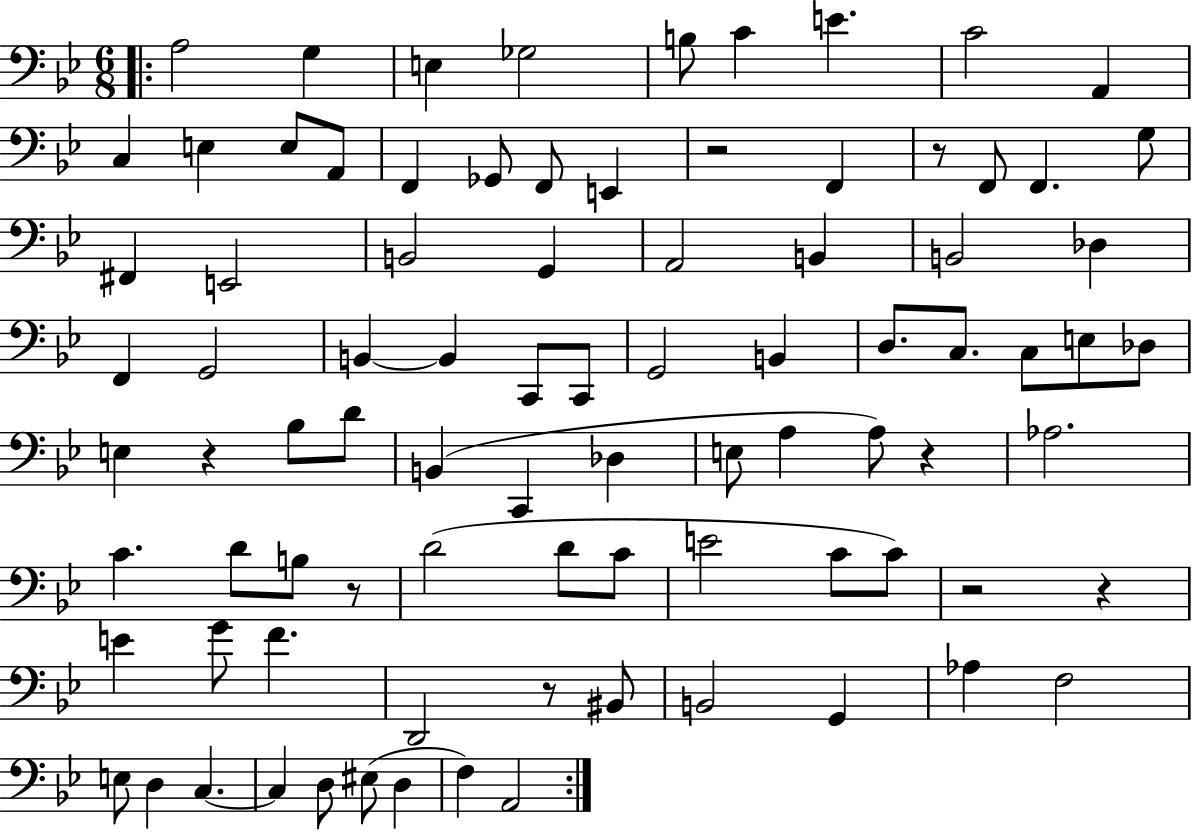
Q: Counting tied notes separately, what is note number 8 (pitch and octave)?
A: C4